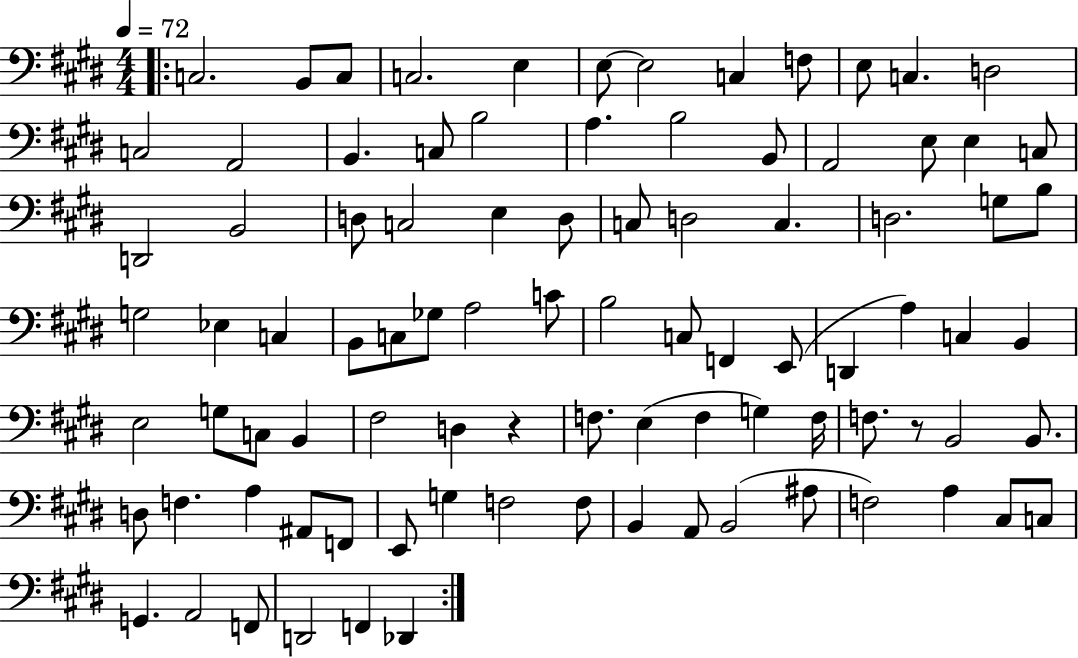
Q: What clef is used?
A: bass